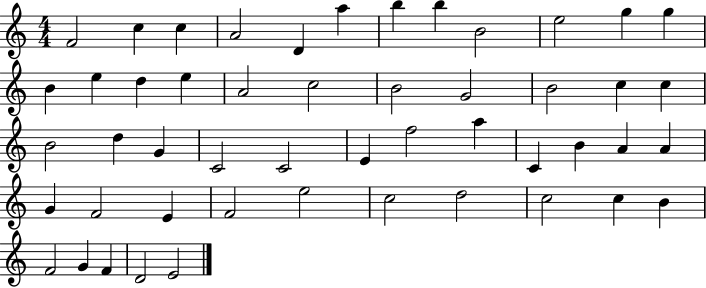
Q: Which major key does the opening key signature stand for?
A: C major